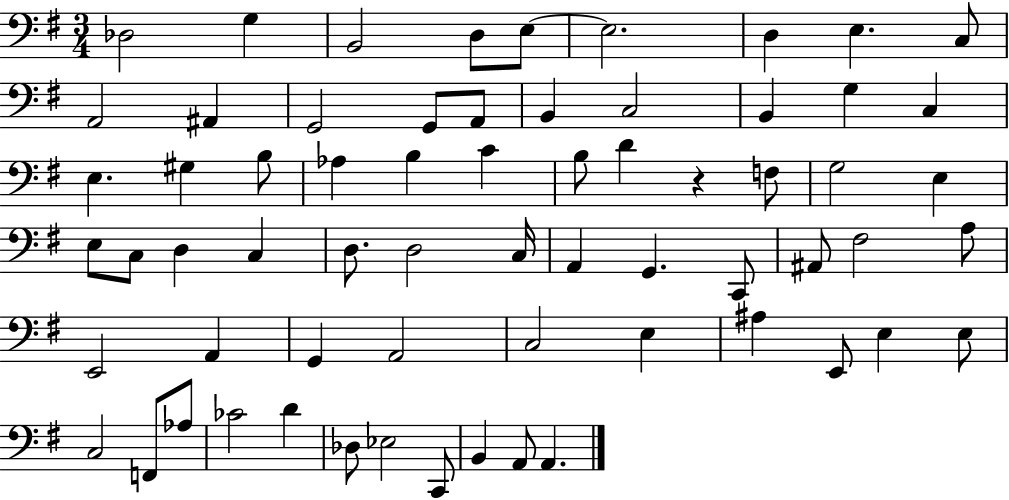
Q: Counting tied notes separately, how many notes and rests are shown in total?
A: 65